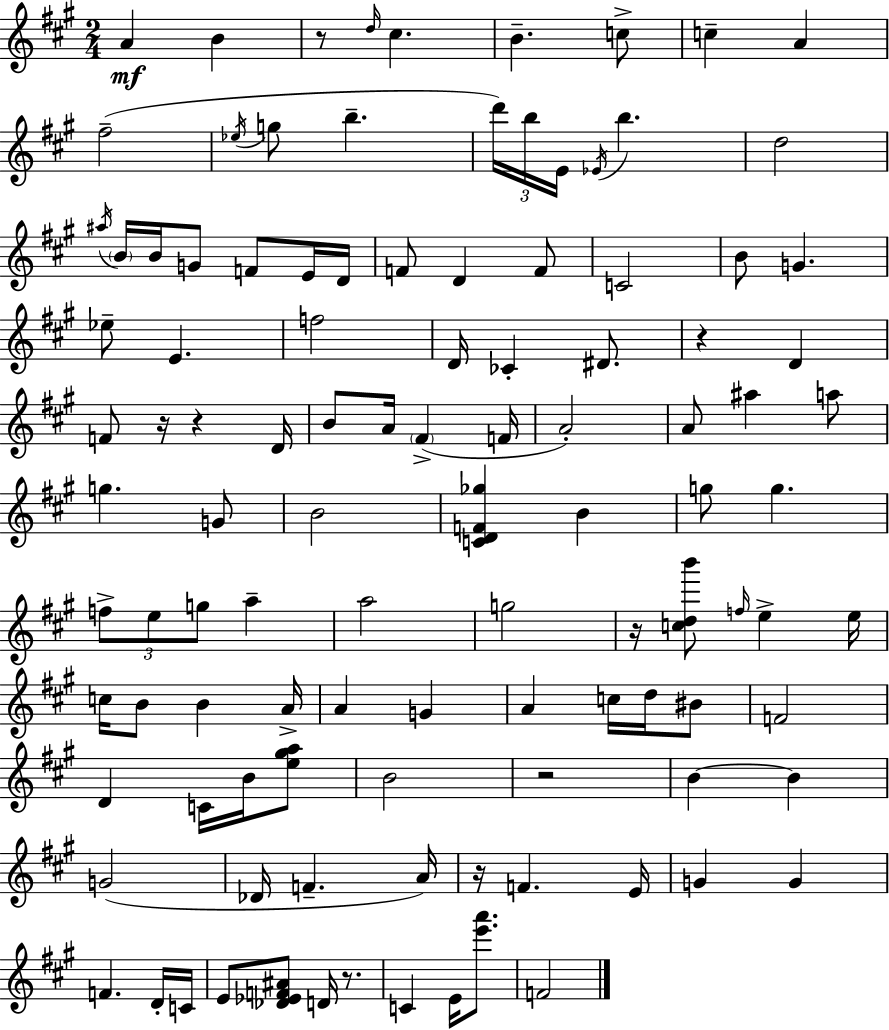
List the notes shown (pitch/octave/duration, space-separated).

A4/q B4/q R/e {D5/s} C#5/q. B4/q. C5/e C5/q A4/q F#5/h {Eb5/s} G5/e B5/q. 3(D6/s B5/s E4/s) {Eb4/s} B5/q. D5/h {A#5/s} B4/s B4/s G4/e F4/e E4/s D4/s F4/e D4/q F4/e C4/h B4/e G4/q. Eb5/e E4/q. F5/h D4/s Cb4/q D#4/e. R/q D4/q F4/e R/s R/q D4/s B4/e A4/s F#4/q F4/s A4/h A4/e A#5/q A5/e G5/q. G4/e B4/h [C4,D4,F4,Gb5]/q B4/q G5/e G5/q. 3(F5/e E5/e G5/e) A5/q A5/h G5/h R/s [C5,D5,B6]/e {F5/s} E5/q E5/s C5/s B4/e B4/q A4/s A4/q G4/q A4/q C5/s D5/s B#4/e F4/h D4/q C4/s B4/s [E5,G#5,A5]/e B4/h R/h B4/q B4/q G4/h Db4/s F4/q. A4/s R/s F4/q. E4/s G4/q G4/q F4/q. D4/s C4/s E4/e [Db4,Eb4,F4,A#4]/e D4/s R/e. C4/q E4/s [E6,A6]/e. F4/h